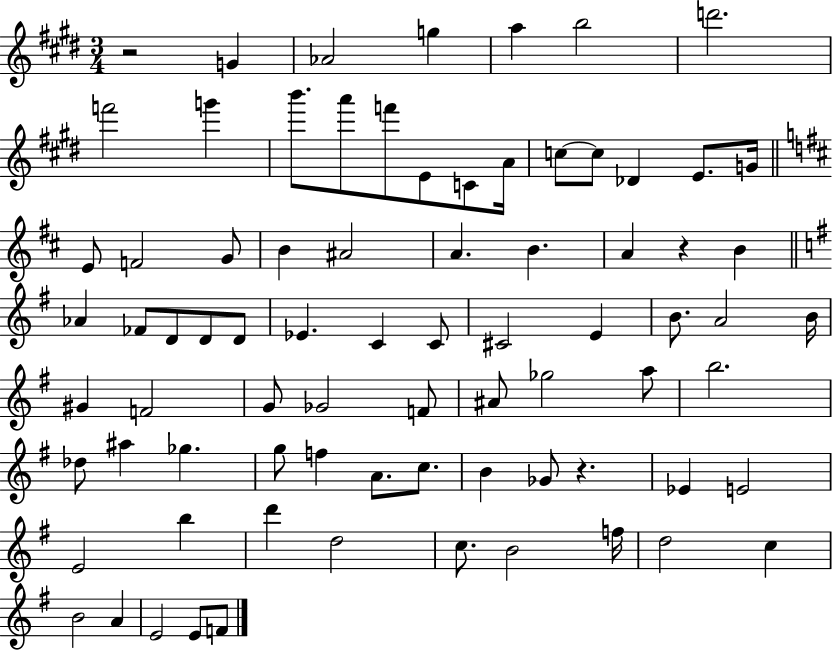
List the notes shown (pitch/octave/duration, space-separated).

R/h G4/q Ab4/h G5/q A5/q B5/h D6/h. F6/h G6/q B6/e. A6/e F6/e E4/e C4/e A4/s C5/e C5/e Db4/q E4/e. G4/s E4/e F4/h G4/e B4/q A#4/h A4/q. B4/q. A4/q R/q B4/q Ab4/q Fb4/e D4/e D4/e D4/e Eb4/q. C4/q C4/e C#4/h E4/q B4/e. A4/h B4/s G#4/q F4/h G4/e Gb4/h F4/e A#4/e Gb5/h A5/e B5/h. Db5/e A#5/q Gb5/q. G5/e F5/q A4/e. C5/e. B4/q Gb4/e R/q. Eb4/q E4/h E4/h B5/q D6/q D5/h C5/e. B4/h F5/s D5/h C5/q B4/h A4/q E4/h E4/e F4/e